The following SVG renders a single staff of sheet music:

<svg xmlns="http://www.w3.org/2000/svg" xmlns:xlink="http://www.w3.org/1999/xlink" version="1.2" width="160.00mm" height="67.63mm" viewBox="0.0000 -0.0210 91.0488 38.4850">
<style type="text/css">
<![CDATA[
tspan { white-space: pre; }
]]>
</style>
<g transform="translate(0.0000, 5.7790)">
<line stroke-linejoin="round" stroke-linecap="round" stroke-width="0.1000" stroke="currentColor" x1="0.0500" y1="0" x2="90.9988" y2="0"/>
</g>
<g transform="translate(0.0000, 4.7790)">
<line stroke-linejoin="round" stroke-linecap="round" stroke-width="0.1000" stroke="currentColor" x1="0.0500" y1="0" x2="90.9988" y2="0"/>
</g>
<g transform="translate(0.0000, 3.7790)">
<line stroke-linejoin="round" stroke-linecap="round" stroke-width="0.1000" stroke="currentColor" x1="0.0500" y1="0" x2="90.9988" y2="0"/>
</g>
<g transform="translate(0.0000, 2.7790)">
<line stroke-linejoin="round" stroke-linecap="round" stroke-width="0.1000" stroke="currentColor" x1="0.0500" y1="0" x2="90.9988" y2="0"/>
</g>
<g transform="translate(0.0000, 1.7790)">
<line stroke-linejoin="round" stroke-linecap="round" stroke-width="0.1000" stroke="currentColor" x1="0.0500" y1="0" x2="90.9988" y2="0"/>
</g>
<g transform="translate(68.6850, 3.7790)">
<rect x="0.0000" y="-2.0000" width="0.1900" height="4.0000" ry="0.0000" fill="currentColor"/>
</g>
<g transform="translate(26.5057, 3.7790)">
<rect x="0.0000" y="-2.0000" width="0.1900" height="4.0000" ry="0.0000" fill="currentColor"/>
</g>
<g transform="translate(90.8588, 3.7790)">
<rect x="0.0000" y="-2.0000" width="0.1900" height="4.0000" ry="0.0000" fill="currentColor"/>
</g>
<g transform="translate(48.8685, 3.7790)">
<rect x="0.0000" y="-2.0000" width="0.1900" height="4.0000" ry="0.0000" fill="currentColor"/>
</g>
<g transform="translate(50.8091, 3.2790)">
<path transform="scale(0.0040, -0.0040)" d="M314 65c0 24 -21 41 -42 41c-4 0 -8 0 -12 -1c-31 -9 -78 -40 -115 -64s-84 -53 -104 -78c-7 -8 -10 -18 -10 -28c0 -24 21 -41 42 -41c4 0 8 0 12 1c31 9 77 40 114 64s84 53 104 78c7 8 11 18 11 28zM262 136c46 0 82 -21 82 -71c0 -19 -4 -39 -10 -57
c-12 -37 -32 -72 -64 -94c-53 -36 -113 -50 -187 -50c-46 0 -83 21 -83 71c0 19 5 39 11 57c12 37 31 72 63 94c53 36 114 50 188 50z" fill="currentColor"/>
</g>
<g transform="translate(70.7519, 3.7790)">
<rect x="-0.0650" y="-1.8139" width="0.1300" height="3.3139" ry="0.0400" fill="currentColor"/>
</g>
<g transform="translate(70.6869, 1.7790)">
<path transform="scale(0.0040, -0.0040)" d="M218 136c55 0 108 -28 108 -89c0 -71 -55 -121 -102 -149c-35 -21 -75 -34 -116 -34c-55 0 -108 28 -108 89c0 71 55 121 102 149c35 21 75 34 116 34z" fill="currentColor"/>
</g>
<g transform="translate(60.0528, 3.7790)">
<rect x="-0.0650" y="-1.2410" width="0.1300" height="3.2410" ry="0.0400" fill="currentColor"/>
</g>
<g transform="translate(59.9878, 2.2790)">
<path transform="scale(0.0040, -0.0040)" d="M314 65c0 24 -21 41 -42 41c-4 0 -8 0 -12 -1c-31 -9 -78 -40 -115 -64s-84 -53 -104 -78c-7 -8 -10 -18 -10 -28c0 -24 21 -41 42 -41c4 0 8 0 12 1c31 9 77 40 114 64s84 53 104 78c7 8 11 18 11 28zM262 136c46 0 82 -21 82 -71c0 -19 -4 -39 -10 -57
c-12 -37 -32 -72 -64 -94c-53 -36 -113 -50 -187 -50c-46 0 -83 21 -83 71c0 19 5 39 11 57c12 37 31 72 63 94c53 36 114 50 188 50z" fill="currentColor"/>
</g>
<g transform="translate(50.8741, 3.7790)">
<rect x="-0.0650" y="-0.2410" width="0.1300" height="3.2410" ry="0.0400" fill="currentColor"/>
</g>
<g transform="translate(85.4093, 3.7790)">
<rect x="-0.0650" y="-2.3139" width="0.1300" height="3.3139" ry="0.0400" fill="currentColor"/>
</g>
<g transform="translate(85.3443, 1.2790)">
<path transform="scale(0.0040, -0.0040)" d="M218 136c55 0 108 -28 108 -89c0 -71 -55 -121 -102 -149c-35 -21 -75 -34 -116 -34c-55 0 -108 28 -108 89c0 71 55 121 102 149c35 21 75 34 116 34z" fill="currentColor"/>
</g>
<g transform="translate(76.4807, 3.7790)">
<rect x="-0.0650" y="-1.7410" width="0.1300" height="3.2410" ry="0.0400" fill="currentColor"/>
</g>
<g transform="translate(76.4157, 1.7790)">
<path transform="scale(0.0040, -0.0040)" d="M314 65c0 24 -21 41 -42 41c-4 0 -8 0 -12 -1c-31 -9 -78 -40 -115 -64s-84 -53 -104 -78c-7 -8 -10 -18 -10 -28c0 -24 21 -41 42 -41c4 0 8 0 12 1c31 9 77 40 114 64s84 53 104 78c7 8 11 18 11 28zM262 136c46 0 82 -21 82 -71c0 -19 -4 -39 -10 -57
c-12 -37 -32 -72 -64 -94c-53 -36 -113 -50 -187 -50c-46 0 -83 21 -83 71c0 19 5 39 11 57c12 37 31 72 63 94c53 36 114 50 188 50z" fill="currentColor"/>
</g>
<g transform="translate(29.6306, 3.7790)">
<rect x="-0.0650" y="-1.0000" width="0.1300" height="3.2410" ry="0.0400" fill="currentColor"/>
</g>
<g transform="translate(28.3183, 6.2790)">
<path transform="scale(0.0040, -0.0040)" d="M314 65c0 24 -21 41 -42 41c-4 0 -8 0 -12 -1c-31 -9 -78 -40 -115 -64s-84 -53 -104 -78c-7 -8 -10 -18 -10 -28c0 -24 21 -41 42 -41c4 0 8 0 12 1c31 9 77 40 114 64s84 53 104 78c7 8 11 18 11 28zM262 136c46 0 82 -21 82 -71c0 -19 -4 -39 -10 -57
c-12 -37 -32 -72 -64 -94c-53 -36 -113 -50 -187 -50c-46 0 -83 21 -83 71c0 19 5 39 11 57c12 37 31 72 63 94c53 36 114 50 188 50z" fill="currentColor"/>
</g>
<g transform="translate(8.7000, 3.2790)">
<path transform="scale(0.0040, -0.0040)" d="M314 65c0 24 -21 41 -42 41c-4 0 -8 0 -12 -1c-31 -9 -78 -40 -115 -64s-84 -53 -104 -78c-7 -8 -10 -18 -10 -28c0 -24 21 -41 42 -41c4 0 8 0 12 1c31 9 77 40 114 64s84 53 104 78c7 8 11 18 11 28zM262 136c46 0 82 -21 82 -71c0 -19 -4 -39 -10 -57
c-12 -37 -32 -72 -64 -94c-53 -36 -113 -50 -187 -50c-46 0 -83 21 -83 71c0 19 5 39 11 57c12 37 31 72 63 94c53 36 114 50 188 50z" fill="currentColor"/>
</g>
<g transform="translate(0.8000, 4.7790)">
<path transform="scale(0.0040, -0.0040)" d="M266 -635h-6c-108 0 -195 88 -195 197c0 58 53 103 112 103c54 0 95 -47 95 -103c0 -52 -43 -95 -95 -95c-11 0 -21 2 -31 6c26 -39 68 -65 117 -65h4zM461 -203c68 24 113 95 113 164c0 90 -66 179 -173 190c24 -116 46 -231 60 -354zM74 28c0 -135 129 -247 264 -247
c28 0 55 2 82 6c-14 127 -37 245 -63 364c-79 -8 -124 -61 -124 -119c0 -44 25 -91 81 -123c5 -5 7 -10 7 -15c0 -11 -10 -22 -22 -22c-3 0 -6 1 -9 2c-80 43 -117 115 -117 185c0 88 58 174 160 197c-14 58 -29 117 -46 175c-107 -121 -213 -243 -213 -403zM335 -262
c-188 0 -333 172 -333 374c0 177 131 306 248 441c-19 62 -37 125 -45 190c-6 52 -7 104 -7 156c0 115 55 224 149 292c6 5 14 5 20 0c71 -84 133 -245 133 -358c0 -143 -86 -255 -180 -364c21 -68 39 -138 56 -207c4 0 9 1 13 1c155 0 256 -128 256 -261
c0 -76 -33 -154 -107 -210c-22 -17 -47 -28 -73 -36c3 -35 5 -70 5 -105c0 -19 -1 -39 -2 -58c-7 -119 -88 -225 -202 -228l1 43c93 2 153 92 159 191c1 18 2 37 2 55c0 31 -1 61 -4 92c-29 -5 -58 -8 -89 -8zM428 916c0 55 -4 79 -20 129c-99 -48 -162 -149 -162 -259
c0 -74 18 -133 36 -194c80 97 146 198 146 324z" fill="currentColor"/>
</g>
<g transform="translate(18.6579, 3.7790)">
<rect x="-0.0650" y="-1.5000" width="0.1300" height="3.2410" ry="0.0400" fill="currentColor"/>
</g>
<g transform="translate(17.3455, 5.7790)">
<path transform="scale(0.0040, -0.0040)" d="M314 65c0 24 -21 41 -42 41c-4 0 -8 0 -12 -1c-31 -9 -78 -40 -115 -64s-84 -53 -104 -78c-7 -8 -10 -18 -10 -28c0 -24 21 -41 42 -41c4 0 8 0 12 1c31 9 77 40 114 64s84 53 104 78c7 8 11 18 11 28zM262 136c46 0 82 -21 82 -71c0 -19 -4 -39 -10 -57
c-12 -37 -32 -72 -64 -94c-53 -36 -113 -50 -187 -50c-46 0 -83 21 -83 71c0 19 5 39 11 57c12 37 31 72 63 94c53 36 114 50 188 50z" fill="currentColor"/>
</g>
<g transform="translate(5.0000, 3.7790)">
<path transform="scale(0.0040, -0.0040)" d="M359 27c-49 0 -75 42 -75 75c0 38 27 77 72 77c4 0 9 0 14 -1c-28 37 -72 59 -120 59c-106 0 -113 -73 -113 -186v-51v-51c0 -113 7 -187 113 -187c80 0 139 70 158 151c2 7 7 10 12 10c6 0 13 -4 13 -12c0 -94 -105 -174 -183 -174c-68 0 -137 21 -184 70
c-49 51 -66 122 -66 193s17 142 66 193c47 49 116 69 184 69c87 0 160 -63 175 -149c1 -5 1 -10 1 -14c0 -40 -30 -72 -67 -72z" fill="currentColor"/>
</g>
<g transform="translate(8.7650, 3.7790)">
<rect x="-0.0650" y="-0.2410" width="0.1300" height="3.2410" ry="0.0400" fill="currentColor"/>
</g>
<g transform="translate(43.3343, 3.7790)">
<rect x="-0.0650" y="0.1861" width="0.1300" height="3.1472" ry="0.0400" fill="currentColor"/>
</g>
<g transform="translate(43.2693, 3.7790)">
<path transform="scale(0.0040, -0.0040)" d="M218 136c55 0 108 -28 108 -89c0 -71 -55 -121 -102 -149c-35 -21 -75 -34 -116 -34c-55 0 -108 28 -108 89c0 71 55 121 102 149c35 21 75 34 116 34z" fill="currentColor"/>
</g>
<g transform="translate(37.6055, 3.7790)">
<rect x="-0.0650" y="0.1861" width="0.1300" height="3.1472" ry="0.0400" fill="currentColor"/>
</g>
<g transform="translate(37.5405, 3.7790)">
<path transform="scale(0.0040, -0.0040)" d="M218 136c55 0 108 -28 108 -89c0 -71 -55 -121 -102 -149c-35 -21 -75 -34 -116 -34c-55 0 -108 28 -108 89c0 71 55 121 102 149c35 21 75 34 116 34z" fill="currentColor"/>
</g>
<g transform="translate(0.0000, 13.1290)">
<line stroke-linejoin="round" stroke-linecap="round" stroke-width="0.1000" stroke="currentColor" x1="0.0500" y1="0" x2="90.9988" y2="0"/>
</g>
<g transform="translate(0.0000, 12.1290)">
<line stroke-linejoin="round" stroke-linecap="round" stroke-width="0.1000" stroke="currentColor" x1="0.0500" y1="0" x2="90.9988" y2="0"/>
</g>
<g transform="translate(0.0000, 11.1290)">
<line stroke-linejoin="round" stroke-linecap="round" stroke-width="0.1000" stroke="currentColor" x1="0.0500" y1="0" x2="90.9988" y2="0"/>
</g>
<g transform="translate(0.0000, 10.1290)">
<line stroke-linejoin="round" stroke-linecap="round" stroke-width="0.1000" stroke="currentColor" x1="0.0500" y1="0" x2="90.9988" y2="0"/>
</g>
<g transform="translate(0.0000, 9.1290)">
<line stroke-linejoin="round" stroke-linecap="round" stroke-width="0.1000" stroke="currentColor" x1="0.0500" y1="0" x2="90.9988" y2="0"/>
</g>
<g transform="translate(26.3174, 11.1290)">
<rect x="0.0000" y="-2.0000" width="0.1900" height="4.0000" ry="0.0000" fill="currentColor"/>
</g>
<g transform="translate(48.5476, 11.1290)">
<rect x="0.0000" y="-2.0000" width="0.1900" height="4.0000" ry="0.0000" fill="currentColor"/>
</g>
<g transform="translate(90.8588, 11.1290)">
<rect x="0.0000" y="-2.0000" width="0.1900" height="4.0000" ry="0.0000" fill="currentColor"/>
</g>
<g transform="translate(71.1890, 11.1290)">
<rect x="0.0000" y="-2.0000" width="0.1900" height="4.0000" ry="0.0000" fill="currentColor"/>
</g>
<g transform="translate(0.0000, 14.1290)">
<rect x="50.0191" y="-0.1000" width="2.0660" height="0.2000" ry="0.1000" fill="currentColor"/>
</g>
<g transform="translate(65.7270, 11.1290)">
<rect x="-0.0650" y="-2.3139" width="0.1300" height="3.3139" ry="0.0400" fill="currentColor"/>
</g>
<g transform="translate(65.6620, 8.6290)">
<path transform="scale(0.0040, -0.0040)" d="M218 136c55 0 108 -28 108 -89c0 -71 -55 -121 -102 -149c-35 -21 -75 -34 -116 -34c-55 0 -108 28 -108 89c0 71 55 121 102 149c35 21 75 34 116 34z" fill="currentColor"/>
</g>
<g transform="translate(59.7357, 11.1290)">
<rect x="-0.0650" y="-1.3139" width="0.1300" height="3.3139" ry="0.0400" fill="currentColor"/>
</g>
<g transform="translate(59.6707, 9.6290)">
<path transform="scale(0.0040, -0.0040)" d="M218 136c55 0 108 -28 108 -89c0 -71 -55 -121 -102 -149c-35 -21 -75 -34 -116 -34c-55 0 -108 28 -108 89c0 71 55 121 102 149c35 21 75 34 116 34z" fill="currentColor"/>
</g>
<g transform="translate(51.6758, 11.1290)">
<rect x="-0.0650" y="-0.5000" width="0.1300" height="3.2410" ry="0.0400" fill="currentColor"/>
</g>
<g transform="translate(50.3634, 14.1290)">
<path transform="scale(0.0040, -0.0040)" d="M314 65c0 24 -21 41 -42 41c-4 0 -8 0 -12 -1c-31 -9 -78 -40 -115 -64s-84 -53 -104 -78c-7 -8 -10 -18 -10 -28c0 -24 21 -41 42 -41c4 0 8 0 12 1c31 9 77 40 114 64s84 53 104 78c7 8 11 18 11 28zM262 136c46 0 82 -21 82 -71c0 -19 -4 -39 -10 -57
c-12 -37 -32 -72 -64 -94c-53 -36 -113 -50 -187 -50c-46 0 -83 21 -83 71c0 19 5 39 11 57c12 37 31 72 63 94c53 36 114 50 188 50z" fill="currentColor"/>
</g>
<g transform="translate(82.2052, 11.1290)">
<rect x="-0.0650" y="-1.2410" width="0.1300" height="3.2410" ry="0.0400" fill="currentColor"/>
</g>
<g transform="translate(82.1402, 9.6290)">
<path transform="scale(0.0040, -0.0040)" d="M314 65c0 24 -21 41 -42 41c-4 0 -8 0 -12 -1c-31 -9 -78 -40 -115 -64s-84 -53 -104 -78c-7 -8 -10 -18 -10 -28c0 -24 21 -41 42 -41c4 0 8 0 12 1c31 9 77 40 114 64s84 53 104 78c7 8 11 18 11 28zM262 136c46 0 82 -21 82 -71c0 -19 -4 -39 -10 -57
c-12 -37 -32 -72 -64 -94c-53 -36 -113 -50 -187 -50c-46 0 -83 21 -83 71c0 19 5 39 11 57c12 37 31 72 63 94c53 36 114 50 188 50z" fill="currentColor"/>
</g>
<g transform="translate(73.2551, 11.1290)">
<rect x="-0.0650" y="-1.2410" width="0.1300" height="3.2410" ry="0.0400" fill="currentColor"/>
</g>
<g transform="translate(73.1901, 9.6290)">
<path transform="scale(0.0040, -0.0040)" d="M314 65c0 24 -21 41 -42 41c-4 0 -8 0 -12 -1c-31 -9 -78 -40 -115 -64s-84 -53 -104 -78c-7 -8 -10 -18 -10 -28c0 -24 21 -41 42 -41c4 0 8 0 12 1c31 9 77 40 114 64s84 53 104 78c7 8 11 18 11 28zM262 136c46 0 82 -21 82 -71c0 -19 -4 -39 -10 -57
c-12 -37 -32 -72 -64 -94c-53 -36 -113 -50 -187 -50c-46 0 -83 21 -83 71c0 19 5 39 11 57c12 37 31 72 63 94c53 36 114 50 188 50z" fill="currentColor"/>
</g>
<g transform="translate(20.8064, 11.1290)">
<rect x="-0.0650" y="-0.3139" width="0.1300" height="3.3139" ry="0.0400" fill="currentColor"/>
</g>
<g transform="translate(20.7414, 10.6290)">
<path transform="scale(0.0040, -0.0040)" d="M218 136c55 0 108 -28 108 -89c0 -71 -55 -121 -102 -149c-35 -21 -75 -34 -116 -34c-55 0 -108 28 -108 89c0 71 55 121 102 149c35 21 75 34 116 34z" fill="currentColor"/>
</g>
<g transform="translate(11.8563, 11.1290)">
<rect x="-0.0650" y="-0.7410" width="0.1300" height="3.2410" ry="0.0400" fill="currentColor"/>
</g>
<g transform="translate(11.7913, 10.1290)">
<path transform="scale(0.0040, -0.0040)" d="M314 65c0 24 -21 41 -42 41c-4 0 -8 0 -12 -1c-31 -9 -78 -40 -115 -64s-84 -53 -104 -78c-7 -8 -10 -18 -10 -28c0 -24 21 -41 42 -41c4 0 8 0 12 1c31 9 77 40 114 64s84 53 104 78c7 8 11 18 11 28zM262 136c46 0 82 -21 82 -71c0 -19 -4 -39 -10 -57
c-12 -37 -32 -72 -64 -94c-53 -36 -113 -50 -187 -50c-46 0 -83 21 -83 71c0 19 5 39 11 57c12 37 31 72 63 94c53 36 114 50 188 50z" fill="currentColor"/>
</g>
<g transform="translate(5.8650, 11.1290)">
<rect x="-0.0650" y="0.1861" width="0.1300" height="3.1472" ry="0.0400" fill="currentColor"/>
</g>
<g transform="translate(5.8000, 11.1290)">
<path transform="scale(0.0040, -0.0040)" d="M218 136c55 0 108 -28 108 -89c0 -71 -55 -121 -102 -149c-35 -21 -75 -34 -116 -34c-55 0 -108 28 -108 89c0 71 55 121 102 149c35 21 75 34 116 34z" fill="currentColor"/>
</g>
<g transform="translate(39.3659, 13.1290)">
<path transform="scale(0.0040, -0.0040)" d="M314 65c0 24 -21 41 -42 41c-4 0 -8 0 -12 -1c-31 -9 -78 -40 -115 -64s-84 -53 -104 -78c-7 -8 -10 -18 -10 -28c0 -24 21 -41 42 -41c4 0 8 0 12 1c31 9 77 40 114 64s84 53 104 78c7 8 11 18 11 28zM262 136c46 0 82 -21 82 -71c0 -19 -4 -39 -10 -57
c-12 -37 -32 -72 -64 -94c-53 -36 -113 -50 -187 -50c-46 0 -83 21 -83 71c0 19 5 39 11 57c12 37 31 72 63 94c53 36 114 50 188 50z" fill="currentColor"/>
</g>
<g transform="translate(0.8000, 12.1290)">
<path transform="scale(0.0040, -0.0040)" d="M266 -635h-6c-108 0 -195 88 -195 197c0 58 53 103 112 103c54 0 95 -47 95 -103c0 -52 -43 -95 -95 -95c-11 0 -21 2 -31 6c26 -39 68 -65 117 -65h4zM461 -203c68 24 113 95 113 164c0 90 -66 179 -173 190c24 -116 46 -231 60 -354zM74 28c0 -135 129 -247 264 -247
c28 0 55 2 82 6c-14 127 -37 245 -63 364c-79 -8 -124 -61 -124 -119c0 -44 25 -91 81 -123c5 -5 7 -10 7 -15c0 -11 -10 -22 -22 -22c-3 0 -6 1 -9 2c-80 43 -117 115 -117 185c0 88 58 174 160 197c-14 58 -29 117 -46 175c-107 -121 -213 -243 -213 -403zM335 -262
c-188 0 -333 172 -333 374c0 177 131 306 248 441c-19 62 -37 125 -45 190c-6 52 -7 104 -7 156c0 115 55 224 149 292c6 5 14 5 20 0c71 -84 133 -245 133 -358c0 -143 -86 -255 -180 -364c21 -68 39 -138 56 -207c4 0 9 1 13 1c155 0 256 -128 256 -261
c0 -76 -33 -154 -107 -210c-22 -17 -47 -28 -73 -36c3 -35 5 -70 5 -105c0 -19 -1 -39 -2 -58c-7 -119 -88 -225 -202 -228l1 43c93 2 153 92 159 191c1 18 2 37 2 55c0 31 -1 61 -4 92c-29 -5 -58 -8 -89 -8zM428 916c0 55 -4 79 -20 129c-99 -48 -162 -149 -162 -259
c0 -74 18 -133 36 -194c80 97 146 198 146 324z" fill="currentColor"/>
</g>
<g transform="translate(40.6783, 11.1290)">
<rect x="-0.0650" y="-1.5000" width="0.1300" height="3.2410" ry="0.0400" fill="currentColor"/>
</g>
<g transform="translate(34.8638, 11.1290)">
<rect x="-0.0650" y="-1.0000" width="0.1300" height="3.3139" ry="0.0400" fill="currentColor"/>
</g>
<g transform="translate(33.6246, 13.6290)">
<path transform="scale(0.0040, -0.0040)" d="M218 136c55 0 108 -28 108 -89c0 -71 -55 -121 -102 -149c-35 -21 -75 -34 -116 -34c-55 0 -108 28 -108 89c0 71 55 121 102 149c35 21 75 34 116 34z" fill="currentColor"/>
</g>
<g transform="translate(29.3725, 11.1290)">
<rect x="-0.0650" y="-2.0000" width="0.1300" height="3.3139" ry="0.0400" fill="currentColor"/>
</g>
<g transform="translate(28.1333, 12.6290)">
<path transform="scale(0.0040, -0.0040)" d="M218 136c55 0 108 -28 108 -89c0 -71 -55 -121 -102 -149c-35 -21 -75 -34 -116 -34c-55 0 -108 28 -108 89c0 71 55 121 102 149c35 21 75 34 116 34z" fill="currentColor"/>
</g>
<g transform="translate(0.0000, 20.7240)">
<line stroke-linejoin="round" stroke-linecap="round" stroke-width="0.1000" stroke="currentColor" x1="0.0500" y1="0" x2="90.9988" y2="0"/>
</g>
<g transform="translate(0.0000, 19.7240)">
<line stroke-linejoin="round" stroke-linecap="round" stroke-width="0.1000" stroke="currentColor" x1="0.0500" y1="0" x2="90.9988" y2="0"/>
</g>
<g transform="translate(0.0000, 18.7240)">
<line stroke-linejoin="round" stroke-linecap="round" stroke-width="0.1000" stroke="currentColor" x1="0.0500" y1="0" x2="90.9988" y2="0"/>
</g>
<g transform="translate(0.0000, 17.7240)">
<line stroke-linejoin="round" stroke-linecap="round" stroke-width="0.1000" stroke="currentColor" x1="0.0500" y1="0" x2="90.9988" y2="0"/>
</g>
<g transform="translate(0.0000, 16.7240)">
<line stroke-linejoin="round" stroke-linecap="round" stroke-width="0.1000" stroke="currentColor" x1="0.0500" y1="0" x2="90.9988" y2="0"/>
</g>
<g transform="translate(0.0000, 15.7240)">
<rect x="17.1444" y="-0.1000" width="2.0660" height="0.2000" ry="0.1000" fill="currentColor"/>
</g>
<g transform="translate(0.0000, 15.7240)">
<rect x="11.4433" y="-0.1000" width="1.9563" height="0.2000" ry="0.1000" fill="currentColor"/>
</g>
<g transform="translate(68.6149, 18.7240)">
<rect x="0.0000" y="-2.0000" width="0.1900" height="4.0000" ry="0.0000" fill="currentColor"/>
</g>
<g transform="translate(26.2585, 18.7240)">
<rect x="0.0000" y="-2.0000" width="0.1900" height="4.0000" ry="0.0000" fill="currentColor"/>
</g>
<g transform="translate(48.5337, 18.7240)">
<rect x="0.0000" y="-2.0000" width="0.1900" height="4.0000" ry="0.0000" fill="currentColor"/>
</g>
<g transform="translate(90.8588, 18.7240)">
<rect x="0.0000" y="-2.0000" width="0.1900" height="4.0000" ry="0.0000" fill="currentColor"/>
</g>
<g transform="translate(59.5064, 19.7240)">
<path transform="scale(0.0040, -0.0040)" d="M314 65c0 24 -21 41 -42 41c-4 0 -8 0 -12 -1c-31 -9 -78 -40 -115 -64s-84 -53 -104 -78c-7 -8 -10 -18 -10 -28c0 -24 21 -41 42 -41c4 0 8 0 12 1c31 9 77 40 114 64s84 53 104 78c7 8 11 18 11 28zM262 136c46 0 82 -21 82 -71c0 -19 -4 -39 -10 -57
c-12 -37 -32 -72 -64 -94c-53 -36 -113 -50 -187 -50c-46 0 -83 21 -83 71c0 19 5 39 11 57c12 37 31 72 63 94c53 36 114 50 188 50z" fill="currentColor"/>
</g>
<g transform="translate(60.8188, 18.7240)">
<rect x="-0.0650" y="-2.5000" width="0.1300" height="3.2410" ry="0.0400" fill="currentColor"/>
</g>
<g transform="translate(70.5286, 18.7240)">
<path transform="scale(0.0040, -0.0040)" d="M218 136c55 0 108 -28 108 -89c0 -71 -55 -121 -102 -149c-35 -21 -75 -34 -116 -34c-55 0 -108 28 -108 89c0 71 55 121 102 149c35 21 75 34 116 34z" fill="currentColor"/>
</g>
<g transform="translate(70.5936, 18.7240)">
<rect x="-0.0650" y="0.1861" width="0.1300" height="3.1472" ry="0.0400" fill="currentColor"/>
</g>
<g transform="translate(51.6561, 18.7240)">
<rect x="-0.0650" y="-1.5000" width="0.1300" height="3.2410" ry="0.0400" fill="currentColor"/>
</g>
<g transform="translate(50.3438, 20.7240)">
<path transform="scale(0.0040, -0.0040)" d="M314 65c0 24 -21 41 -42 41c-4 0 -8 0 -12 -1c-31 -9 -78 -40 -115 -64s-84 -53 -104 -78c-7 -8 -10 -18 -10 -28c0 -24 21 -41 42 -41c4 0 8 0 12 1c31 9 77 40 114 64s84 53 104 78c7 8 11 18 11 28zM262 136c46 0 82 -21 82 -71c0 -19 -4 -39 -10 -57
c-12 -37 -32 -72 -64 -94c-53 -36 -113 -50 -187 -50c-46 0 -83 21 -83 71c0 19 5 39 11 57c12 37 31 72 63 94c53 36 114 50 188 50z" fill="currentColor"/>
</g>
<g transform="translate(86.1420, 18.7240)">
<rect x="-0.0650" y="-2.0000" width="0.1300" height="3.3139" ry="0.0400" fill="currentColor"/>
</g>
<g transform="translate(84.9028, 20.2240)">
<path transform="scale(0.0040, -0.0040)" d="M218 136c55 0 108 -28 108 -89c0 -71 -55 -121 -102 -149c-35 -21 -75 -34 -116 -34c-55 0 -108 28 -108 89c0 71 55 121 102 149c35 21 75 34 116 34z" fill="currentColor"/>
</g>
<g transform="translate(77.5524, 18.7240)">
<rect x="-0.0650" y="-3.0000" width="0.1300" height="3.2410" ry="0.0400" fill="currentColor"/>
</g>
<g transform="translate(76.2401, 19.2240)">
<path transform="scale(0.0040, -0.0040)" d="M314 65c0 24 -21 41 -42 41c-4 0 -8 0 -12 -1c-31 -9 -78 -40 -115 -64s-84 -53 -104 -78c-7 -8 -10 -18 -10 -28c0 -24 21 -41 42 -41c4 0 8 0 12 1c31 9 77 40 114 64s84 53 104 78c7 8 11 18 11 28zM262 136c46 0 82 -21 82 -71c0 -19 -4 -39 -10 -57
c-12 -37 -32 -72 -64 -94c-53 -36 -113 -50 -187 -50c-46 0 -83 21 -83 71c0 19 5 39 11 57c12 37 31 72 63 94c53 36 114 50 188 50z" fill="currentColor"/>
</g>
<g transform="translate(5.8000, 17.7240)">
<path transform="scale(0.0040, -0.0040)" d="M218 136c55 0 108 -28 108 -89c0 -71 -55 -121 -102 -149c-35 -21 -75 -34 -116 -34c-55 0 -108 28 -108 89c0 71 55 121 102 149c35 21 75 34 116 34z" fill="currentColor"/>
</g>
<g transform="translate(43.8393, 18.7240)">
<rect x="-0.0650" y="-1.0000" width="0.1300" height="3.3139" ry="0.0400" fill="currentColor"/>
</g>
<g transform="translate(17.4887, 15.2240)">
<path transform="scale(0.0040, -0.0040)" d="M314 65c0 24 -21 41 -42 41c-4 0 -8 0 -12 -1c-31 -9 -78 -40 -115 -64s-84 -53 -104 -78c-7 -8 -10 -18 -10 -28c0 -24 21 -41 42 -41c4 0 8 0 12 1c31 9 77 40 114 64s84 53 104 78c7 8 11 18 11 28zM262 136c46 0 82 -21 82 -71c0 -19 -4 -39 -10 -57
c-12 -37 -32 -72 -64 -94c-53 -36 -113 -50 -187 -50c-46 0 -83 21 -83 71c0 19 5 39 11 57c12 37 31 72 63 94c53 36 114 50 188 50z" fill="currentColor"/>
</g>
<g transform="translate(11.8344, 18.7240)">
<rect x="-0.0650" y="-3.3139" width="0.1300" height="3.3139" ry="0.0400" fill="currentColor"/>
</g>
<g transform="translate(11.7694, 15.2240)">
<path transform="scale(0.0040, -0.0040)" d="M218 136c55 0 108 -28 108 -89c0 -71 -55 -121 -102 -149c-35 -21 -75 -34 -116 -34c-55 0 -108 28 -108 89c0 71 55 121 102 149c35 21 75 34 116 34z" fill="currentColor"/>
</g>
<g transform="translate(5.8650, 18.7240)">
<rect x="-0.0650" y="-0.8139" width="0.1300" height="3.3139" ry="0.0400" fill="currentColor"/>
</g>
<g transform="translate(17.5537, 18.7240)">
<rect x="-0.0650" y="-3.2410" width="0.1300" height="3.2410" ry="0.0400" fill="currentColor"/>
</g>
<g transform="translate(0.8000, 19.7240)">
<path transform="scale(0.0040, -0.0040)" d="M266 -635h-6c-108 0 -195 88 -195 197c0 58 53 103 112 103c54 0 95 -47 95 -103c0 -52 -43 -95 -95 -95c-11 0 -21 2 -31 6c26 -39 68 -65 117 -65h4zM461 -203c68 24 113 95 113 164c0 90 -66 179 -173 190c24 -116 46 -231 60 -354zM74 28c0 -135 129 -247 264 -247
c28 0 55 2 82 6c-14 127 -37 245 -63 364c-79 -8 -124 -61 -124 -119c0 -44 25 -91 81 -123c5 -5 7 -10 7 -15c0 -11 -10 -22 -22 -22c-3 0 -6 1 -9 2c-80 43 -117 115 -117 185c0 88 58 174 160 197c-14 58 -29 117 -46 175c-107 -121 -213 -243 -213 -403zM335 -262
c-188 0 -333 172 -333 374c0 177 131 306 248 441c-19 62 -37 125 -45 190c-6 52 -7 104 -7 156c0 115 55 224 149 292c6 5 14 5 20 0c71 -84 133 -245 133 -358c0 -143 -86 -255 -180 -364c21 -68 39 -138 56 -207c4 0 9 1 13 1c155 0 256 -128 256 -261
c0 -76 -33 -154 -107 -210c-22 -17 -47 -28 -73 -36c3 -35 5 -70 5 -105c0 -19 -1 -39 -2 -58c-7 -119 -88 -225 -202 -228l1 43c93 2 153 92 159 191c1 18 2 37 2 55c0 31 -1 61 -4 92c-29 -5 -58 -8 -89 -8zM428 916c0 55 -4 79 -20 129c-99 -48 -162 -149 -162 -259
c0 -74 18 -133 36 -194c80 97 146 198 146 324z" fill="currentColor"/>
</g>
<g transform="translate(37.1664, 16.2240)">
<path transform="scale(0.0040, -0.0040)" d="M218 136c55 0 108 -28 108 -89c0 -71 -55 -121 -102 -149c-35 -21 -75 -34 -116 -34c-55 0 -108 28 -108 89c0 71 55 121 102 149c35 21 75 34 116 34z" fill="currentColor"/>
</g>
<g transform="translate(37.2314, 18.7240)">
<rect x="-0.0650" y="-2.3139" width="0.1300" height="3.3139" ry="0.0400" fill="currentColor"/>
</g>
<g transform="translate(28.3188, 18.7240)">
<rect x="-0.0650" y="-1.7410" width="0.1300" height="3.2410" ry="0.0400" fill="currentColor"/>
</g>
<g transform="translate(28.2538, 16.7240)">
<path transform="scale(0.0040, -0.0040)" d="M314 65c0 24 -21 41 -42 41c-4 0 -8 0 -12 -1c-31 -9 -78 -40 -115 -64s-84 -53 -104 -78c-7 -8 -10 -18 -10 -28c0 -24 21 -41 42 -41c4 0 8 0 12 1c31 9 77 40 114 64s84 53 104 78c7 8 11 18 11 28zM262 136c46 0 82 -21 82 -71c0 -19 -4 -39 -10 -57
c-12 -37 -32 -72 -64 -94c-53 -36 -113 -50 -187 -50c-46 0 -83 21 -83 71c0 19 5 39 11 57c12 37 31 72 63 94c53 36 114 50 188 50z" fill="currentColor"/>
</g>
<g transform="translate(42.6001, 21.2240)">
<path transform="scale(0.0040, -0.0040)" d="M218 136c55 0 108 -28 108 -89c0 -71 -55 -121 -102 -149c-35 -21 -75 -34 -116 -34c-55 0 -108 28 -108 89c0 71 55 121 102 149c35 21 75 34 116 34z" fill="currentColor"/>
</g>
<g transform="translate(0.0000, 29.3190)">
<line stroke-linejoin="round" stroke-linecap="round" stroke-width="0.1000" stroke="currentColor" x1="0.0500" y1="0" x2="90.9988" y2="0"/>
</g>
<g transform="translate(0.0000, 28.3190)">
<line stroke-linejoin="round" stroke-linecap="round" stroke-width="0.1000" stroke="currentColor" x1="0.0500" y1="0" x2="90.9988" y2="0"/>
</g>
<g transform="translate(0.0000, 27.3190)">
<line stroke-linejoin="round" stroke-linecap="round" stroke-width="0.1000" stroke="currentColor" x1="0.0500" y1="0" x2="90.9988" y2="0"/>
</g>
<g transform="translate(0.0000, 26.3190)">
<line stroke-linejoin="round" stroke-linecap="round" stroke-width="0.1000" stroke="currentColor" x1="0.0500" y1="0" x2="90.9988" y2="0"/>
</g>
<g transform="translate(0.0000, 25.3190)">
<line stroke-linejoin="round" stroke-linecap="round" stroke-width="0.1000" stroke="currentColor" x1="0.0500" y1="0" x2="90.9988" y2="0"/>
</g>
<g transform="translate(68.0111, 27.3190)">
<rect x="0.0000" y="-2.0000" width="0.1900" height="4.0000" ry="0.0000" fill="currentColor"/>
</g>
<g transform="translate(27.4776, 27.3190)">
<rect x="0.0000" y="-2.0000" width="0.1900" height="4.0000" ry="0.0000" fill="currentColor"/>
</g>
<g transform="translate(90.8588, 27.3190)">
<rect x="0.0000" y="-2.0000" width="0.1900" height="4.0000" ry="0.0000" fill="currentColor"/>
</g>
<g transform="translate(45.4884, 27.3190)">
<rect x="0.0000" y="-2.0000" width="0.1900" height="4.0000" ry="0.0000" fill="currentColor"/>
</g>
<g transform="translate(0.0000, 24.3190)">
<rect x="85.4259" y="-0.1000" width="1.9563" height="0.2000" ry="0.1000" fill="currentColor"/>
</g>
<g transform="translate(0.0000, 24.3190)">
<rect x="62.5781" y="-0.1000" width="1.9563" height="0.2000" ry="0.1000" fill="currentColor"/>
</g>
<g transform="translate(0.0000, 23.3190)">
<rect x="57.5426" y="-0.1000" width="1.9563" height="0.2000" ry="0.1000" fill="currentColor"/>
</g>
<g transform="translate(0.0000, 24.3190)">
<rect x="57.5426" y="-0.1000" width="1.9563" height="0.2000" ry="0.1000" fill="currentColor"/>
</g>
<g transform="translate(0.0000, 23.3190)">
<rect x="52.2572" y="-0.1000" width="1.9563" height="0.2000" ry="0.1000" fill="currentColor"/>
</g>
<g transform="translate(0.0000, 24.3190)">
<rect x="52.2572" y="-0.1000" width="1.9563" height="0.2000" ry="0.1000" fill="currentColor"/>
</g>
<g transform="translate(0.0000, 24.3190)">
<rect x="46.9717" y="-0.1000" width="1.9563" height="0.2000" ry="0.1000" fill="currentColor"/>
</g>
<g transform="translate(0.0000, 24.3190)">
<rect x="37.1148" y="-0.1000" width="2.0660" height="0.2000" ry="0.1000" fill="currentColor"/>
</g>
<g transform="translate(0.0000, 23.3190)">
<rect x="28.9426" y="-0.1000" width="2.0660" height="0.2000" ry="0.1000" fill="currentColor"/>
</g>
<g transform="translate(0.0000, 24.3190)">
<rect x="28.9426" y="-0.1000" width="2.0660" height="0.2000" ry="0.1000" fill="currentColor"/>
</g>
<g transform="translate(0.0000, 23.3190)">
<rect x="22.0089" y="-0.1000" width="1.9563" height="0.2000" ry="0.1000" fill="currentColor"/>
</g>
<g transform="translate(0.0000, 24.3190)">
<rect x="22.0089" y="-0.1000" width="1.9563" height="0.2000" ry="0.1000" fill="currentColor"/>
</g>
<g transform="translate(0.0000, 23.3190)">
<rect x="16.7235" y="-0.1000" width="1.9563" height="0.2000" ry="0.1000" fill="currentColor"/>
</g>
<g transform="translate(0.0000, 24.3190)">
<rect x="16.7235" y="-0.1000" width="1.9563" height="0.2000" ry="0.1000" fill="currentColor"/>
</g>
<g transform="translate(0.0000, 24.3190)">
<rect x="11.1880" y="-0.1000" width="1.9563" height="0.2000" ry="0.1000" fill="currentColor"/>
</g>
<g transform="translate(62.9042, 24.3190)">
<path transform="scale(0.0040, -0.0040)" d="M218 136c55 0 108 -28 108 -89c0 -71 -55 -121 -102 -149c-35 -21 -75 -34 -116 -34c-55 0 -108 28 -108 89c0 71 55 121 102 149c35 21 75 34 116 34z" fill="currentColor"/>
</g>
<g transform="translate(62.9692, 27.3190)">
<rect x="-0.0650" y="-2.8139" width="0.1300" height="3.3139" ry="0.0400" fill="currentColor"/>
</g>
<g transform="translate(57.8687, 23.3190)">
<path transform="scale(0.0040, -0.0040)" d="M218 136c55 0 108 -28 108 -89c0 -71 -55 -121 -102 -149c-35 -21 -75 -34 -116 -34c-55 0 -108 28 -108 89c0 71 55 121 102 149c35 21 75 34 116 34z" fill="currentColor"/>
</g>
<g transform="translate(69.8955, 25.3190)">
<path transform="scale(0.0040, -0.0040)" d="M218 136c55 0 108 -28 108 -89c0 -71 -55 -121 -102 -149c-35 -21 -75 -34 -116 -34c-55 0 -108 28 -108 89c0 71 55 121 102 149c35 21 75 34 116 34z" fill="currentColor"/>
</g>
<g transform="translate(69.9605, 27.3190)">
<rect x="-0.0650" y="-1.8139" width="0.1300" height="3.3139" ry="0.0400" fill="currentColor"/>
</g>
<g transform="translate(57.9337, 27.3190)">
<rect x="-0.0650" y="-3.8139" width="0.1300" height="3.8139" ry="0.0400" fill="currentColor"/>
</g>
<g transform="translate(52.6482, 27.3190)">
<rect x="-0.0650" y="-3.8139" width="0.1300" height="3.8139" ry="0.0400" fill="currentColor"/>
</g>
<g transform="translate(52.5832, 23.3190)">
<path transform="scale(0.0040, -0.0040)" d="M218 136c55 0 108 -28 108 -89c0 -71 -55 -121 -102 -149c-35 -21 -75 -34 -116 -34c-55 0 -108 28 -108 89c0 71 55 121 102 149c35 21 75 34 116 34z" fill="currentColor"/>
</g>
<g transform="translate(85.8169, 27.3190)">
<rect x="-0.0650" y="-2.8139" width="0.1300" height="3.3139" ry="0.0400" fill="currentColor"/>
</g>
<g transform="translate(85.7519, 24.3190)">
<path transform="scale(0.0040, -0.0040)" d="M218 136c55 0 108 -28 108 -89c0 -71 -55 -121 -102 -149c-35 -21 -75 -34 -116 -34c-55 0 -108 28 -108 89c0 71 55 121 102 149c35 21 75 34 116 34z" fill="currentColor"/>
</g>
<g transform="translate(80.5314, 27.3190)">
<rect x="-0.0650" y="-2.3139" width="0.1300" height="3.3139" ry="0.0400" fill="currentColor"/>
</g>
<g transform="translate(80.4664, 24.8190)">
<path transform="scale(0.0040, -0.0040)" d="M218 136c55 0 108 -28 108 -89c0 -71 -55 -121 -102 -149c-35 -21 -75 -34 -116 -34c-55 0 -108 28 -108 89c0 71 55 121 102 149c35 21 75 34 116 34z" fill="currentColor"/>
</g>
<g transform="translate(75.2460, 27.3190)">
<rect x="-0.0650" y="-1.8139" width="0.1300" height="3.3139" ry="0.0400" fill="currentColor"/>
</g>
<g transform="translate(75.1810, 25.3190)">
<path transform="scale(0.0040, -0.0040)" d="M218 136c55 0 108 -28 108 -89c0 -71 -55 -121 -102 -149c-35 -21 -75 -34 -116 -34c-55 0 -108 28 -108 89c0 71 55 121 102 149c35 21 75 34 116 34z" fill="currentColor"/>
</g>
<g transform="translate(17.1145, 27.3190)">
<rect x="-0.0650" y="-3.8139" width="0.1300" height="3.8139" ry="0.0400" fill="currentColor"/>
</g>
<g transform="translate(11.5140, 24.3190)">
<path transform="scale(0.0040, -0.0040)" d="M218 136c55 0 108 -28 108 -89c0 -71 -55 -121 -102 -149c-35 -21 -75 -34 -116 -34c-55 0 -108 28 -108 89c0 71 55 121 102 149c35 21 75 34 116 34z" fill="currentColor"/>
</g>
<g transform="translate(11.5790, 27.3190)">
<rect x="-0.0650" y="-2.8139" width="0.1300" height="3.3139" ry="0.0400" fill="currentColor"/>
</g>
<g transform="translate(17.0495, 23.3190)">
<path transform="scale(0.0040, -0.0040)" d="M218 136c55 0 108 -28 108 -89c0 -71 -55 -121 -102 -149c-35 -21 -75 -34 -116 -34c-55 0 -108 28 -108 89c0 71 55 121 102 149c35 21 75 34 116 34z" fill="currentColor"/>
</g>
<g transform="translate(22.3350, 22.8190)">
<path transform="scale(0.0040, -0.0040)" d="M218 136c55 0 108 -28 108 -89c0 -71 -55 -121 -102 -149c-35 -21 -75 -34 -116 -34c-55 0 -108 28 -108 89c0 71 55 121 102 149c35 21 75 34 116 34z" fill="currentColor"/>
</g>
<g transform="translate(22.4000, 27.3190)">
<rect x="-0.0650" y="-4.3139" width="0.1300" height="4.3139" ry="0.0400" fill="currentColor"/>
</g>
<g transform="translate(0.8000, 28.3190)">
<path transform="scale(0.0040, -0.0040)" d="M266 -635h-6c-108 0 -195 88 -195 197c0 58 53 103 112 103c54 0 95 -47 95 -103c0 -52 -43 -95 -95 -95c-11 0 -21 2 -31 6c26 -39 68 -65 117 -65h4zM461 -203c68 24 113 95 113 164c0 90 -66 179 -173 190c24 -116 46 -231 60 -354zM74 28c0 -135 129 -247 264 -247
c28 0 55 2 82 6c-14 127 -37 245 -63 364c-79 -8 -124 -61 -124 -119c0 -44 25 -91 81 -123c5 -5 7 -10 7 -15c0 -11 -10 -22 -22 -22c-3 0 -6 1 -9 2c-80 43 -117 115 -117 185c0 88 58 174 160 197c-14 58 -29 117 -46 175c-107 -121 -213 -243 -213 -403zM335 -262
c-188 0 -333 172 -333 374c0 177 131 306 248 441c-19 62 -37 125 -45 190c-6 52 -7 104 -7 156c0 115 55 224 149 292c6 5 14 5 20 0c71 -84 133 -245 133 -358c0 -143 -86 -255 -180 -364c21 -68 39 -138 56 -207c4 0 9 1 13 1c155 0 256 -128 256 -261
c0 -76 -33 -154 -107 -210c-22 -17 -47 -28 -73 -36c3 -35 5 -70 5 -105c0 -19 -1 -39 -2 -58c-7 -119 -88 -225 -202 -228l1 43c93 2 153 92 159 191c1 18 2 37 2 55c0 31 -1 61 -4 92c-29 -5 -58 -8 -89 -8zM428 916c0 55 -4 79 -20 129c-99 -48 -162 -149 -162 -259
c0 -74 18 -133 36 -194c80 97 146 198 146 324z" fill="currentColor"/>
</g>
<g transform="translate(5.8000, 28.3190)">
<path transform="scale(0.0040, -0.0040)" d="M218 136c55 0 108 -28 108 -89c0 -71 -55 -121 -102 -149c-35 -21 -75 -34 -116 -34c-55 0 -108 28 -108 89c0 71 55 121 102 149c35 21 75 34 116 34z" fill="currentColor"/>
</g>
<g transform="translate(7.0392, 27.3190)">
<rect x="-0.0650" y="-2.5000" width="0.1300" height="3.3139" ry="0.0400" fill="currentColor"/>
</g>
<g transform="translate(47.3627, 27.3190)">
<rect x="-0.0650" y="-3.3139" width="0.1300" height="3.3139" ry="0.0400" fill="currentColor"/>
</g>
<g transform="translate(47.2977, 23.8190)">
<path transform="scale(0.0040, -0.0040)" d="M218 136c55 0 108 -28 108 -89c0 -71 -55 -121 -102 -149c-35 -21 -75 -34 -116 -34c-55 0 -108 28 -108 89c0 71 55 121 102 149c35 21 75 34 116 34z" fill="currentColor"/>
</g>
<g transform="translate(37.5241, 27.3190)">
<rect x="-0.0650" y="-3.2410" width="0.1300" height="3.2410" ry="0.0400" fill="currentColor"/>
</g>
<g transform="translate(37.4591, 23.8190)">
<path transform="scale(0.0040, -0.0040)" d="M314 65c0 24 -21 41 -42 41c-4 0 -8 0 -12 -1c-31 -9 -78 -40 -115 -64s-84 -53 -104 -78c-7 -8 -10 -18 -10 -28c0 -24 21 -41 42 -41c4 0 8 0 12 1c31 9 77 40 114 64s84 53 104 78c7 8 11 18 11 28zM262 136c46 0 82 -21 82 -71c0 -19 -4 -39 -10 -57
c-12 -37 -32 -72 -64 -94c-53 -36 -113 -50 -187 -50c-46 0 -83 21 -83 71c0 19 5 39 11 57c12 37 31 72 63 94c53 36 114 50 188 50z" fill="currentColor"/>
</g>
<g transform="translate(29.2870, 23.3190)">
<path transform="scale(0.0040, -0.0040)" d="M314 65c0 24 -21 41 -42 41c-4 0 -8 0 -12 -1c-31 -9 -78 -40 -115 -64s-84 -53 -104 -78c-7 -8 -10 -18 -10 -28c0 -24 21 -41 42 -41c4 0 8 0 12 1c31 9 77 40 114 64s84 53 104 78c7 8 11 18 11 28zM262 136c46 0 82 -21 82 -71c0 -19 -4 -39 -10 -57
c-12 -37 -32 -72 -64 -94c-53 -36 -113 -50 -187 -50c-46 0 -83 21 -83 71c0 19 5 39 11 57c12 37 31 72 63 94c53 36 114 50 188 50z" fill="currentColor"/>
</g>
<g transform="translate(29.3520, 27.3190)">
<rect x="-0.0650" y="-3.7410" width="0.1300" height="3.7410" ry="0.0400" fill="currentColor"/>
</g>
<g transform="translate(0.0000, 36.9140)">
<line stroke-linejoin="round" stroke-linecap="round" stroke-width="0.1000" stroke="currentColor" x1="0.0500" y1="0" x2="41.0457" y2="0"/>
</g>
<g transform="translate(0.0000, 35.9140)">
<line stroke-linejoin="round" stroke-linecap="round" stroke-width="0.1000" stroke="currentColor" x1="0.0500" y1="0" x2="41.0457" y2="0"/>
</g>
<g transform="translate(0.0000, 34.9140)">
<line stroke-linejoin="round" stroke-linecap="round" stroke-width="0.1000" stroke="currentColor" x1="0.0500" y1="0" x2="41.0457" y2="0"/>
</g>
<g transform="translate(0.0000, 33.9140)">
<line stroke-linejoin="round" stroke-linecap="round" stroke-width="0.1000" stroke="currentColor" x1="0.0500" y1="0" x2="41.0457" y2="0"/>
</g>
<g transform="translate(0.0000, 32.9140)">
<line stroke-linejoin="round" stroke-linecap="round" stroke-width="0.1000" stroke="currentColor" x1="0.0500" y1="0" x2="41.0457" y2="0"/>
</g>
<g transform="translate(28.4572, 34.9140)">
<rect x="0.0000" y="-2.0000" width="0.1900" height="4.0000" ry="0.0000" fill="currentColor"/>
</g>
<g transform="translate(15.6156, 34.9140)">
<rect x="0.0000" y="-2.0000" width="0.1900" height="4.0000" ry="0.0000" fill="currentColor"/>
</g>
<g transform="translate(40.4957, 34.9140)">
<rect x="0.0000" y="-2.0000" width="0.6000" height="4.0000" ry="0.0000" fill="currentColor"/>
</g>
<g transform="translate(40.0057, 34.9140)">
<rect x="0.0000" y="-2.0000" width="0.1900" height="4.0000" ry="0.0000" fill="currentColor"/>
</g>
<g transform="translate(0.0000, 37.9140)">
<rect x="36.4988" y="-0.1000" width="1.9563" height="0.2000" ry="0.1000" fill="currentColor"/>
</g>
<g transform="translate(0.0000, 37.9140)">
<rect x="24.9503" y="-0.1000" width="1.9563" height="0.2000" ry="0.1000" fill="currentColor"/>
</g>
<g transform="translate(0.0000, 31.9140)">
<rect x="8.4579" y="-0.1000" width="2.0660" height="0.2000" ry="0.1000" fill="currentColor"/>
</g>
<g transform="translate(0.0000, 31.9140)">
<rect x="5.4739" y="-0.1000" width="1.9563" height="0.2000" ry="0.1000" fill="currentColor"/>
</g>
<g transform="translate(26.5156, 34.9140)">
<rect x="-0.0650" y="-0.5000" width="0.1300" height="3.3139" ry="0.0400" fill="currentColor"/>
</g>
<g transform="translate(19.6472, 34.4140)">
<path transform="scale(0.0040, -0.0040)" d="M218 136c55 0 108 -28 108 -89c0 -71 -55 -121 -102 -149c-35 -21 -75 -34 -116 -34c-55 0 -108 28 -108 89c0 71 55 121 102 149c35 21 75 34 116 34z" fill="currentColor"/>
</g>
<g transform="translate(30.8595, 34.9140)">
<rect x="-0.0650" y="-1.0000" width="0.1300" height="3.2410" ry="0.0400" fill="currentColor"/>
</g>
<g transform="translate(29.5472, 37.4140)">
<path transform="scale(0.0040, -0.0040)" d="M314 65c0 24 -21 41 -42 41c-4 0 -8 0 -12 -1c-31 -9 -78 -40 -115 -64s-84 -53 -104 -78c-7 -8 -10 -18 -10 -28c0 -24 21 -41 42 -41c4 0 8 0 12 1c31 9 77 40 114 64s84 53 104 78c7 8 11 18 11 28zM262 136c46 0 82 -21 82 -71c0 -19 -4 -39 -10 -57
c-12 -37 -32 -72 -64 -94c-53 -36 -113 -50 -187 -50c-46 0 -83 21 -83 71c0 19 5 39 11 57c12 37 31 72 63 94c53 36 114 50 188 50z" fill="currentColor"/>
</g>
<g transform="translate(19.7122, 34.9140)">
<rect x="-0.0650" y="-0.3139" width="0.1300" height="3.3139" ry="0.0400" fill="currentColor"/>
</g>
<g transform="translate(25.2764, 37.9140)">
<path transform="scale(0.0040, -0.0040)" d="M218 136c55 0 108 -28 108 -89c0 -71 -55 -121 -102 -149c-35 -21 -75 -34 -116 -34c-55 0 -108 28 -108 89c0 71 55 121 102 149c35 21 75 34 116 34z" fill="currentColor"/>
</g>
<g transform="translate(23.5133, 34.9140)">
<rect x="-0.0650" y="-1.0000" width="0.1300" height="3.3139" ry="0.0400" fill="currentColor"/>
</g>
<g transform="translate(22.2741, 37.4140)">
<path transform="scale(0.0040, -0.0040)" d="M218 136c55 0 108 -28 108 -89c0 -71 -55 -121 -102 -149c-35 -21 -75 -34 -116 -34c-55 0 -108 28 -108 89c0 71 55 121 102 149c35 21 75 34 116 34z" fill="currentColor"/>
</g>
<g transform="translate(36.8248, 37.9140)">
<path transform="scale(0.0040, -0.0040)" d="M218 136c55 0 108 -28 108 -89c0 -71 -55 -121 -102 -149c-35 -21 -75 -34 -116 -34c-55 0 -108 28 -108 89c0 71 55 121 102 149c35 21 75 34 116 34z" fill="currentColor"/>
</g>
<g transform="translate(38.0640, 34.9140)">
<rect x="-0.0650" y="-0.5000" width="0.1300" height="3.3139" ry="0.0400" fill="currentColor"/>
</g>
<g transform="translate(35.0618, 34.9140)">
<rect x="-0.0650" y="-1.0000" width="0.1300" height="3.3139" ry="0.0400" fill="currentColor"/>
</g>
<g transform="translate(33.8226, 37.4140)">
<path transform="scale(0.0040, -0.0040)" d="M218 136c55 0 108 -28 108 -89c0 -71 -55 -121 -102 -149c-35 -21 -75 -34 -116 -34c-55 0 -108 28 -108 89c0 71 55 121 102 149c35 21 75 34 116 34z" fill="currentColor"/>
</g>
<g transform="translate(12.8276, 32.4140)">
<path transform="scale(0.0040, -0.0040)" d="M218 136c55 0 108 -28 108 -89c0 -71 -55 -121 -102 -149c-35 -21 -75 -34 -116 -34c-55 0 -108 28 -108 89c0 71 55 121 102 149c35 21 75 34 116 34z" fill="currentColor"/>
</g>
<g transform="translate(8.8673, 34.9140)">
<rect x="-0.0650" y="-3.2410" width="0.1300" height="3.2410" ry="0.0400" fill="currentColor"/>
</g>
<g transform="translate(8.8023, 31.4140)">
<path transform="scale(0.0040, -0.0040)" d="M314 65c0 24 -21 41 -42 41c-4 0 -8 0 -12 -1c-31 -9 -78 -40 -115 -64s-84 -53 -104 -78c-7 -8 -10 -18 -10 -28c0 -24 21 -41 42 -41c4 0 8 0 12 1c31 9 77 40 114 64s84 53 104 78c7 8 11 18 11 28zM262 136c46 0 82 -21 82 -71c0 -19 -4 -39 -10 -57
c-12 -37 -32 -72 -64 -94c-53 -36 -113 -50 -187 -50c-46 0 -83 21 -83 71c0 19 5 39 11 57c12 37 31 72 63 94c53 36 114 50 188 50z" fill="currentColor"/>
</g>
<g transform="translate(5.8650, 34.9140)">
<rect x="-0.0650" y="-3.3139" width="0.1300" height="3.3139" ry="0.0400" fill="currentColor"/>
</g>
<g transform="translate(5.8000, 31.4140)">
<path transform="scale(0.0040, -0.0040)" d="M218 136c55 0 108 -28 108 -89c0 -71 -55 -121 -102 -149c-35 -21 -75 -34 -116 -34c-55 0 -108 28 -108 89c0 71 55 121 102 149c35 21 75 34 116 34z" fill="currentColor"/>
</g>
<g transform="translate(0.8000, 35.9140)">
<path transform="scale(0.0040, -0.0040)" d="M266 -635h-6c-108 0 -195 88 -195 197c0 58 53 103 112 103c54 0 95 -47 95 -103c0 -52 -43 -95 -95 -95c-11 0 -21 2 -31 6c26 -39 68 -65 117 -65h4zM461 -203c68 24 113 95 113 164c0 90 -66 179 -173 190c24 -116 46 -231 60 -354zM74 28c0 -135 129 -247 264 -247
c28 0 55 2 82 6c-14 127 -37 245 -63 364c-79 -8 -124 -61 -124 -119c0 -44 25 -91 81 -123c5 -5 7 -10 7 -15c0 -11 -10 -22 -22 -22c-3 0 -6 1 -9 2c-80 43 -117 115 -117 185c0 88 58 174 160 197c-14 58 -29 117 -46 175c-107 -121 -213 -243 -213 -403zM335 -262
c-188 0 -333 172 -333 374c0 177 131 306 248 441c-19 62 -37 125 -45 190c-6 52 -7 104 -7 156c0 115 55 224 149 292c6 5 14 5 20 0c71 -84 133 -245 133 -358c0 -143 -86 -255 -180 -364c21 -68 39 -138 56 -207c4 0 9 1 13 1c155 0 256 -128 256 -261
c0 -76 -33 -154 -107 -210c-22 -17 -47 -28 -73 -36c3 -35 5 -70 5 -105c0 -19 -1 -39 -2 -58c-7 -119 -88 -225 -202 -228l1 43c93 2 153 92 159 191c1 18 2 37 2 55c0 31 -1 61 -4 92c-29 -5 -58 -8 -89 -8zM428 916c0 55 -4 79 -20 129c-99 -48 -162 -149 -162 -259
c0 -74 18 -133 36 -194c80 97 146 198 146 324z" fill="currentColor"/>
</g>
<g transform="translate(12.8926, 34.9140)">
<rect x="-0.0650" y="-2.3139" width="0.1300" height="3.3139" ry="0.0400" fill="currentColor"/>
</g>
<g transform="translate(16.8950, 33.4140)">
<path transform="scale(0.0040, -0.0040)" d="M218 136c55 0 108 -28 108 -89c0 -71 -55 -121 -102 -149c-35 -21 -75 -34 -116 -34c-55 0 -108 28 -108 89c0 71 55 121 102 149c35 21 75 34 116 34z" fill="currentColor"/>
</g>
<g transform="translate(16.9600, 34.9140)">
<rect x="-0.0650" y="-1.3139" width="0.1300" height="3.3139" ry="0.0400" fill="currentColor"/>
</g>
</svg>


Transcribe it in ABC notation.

X:1
T:
M:C
L:1/8
K:C
c4 E4 | D4 B2 B2 | c4 e4 | f2 f4 g2 |
B2 d4 c2 | F2 D2 E4 | C4 e2 g2 | e4 e4 |
d2 b2 b4 | f4 g2 D2 | E4 G4 | B2 A4 F2 |
G2 a2 c'2 d'2 | c'4 b4 | b2 c'2 c'2 a2 | f2 f2 g2 a2 |
b2 b4 g2 | e2 c2 D2 C2 | D4 D2 C2 |]